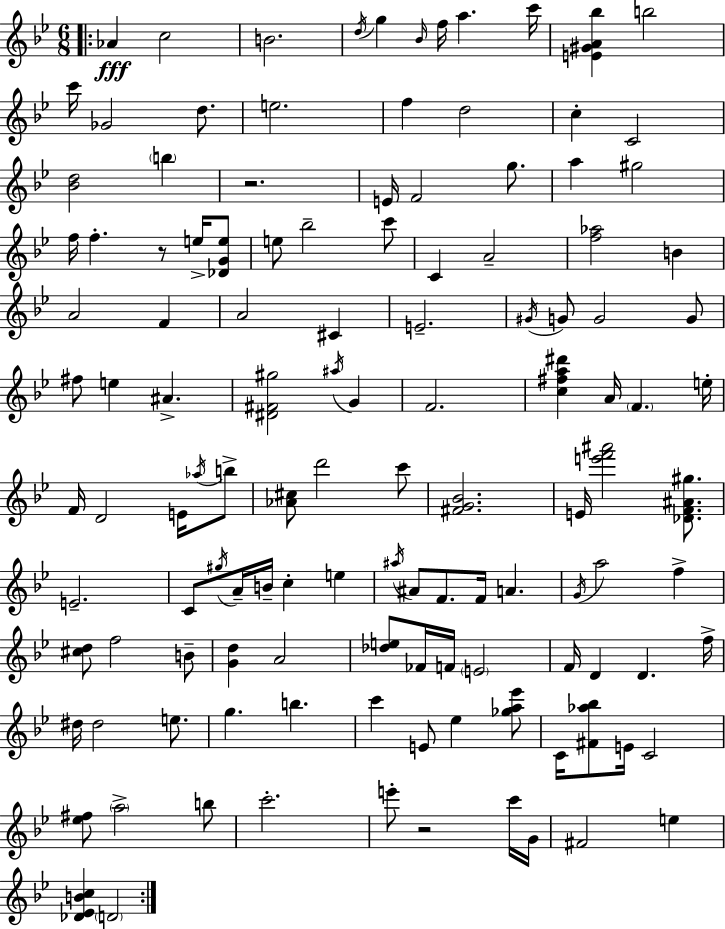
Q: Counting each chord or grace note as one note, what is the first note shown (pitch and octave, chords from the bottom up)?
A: Ab4